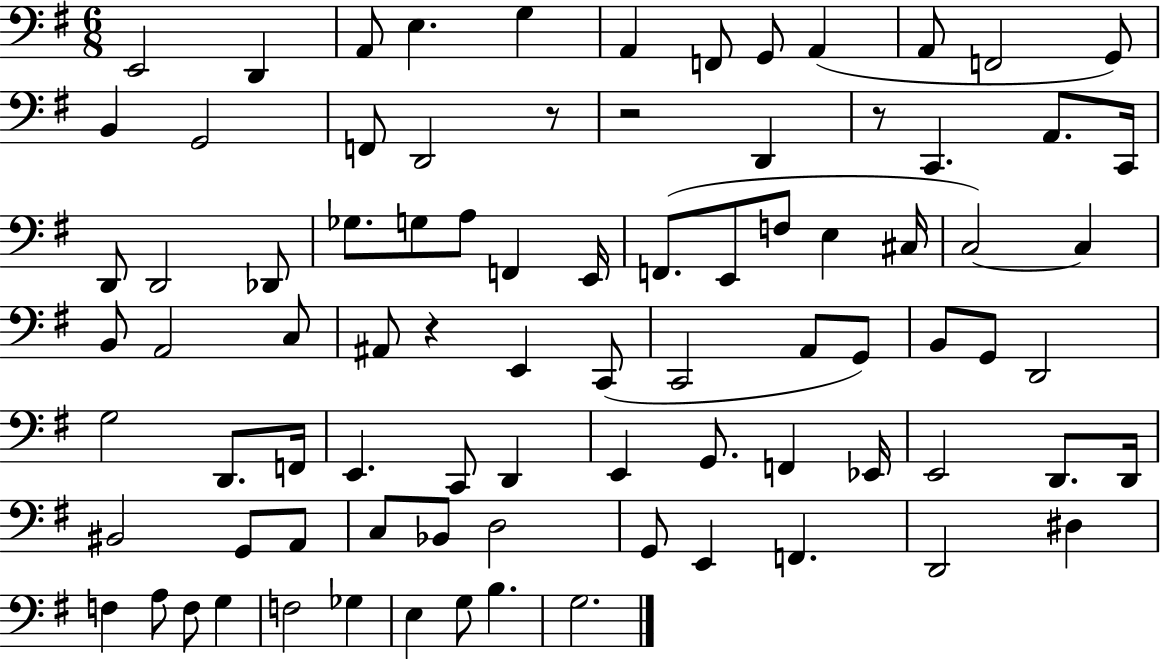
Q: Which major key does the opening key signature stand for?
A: G major